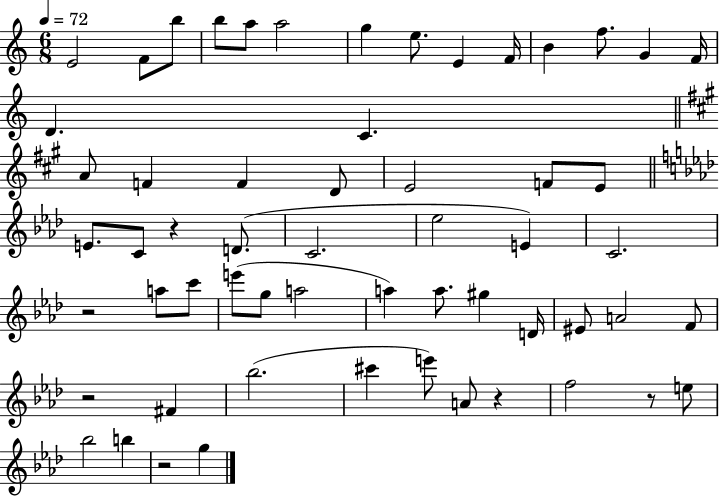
{
  \clef treble
  \numericTimeSignature
  \time 6/8
  \key c \major
  \tempo 4 = 72
  e'2 f'8 b''8 | b''8 a''8 a''2 | g''4 e''8. e'4 f'16 | b'4 f''8. g'4 f'16 | \break d'4. c'4. | \bar "||" \break \key a \major a'8 f'4 f'4 d'8 | e'2 f'8 e'8 | \bar "||" \break \key aes \major e'8. c'8 r4 d'8.( | c'2. | ees''2 e'4) | c'2. | \break r2 a''8 c'''8 | e'''8( g''8 a''2 | a''4) a''8. gis''4 d'16 | eis'8 a'2 f'8 | \break r2 fis'4 | bes''2.( | cis'''4 e'''8) a'8 r4 | f''2 r8 e''8 | \break bes''2 b''4 | r2 g''4 | \bar "|."
}